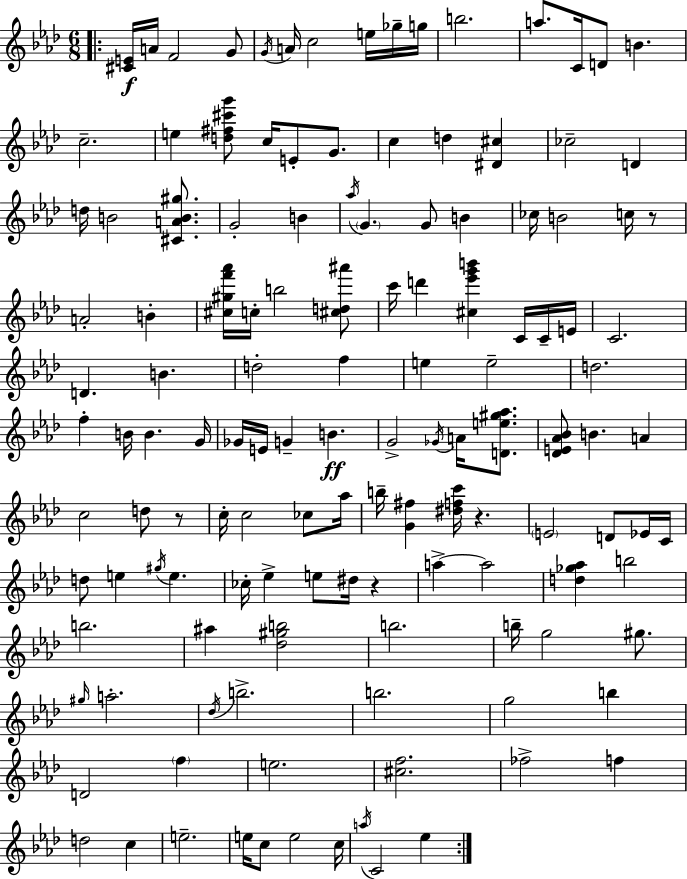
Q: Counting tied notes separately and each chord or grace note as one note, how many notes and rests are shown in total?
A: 132